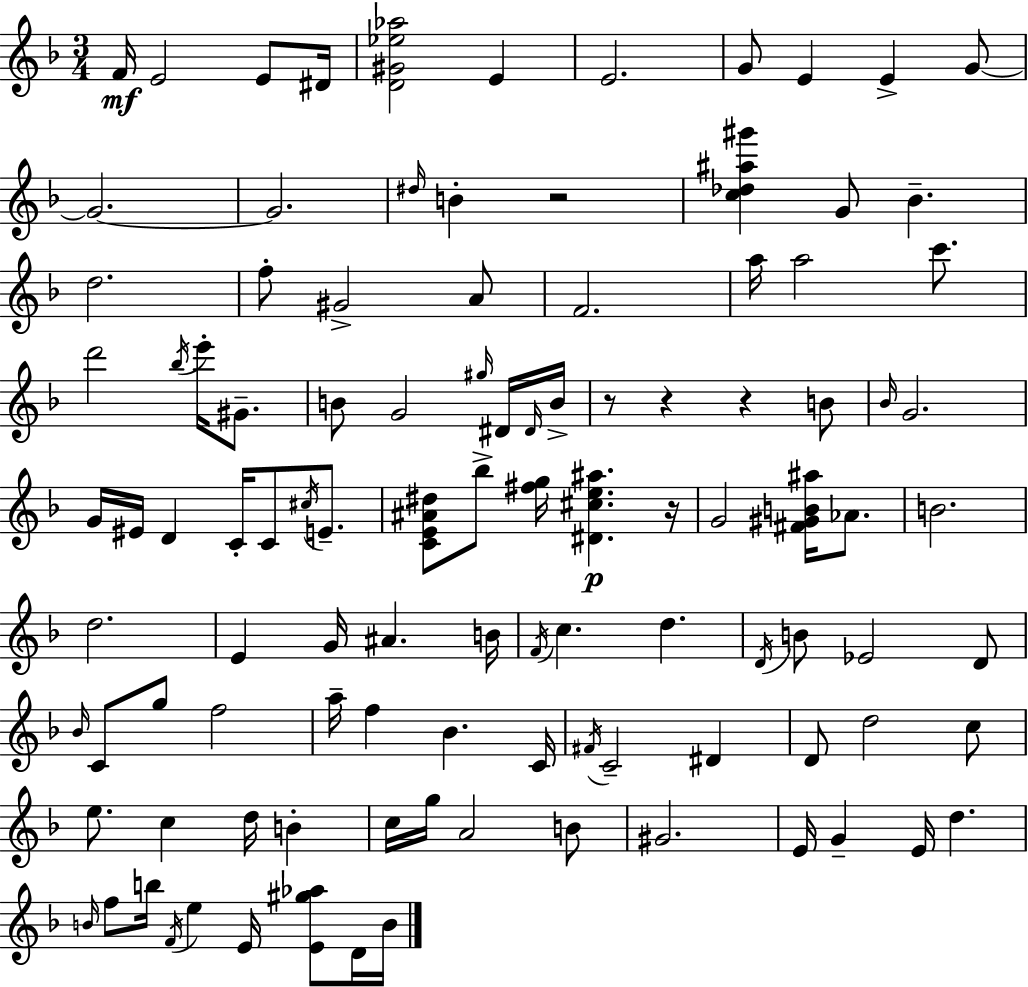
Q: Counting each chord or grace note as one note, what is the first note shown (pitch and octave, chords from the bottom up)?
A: F4